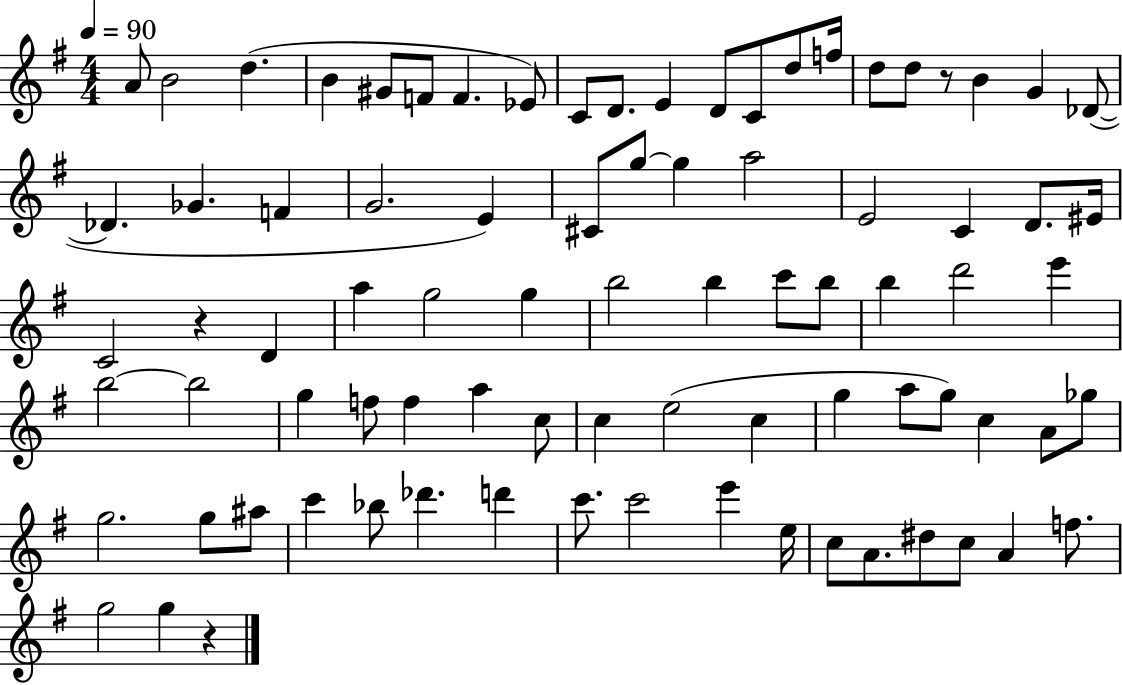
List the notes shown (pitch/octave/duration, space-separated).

A4/e B4/h D5/q. B4/q G#4/e F4/e F4/q. Eb4/e C4/e D4/e. E4/q D4/e C4/e D5/e F5/s D5/e D5/e R/e B4/q G4/q Db4/e Db4/q. Gb4/q. F4/q G4/h. E4/q C#4/e G5/e G5/q A5/h E4/h C4/q D4/e. E#4/s C4/h R/q D4/q A5/q G5/h G5/q B5/h B5/q C6/e B5/e B5/q D6/h E6/q B5/h B5/h G5/q F5/e F5/q A5/q C5/e C5/q E5/h C5/q G5/q A5/e G5/e C5/q A4/e Gb5/e G5/h. G5/e A#5/e C6/q Bb5/e Db6/q. D6/q C6/e. C6/h E6/q E5/s C5/e A4/e. D#5/e C5/e A4/q F5/e. G5/h G5/q R/q